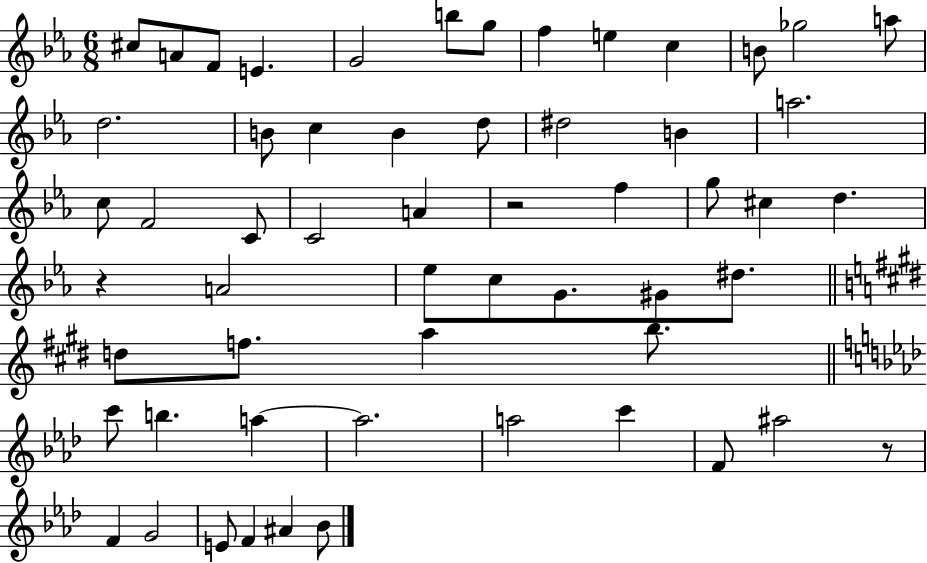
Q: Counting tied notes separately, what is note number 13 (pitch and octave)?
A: A5